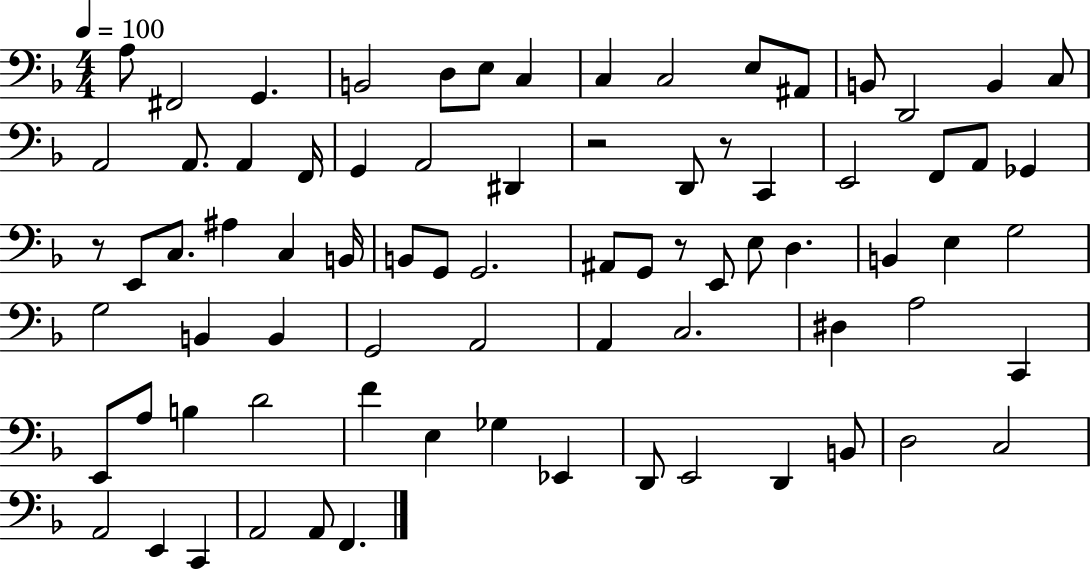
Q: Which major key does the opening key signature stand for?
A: F major